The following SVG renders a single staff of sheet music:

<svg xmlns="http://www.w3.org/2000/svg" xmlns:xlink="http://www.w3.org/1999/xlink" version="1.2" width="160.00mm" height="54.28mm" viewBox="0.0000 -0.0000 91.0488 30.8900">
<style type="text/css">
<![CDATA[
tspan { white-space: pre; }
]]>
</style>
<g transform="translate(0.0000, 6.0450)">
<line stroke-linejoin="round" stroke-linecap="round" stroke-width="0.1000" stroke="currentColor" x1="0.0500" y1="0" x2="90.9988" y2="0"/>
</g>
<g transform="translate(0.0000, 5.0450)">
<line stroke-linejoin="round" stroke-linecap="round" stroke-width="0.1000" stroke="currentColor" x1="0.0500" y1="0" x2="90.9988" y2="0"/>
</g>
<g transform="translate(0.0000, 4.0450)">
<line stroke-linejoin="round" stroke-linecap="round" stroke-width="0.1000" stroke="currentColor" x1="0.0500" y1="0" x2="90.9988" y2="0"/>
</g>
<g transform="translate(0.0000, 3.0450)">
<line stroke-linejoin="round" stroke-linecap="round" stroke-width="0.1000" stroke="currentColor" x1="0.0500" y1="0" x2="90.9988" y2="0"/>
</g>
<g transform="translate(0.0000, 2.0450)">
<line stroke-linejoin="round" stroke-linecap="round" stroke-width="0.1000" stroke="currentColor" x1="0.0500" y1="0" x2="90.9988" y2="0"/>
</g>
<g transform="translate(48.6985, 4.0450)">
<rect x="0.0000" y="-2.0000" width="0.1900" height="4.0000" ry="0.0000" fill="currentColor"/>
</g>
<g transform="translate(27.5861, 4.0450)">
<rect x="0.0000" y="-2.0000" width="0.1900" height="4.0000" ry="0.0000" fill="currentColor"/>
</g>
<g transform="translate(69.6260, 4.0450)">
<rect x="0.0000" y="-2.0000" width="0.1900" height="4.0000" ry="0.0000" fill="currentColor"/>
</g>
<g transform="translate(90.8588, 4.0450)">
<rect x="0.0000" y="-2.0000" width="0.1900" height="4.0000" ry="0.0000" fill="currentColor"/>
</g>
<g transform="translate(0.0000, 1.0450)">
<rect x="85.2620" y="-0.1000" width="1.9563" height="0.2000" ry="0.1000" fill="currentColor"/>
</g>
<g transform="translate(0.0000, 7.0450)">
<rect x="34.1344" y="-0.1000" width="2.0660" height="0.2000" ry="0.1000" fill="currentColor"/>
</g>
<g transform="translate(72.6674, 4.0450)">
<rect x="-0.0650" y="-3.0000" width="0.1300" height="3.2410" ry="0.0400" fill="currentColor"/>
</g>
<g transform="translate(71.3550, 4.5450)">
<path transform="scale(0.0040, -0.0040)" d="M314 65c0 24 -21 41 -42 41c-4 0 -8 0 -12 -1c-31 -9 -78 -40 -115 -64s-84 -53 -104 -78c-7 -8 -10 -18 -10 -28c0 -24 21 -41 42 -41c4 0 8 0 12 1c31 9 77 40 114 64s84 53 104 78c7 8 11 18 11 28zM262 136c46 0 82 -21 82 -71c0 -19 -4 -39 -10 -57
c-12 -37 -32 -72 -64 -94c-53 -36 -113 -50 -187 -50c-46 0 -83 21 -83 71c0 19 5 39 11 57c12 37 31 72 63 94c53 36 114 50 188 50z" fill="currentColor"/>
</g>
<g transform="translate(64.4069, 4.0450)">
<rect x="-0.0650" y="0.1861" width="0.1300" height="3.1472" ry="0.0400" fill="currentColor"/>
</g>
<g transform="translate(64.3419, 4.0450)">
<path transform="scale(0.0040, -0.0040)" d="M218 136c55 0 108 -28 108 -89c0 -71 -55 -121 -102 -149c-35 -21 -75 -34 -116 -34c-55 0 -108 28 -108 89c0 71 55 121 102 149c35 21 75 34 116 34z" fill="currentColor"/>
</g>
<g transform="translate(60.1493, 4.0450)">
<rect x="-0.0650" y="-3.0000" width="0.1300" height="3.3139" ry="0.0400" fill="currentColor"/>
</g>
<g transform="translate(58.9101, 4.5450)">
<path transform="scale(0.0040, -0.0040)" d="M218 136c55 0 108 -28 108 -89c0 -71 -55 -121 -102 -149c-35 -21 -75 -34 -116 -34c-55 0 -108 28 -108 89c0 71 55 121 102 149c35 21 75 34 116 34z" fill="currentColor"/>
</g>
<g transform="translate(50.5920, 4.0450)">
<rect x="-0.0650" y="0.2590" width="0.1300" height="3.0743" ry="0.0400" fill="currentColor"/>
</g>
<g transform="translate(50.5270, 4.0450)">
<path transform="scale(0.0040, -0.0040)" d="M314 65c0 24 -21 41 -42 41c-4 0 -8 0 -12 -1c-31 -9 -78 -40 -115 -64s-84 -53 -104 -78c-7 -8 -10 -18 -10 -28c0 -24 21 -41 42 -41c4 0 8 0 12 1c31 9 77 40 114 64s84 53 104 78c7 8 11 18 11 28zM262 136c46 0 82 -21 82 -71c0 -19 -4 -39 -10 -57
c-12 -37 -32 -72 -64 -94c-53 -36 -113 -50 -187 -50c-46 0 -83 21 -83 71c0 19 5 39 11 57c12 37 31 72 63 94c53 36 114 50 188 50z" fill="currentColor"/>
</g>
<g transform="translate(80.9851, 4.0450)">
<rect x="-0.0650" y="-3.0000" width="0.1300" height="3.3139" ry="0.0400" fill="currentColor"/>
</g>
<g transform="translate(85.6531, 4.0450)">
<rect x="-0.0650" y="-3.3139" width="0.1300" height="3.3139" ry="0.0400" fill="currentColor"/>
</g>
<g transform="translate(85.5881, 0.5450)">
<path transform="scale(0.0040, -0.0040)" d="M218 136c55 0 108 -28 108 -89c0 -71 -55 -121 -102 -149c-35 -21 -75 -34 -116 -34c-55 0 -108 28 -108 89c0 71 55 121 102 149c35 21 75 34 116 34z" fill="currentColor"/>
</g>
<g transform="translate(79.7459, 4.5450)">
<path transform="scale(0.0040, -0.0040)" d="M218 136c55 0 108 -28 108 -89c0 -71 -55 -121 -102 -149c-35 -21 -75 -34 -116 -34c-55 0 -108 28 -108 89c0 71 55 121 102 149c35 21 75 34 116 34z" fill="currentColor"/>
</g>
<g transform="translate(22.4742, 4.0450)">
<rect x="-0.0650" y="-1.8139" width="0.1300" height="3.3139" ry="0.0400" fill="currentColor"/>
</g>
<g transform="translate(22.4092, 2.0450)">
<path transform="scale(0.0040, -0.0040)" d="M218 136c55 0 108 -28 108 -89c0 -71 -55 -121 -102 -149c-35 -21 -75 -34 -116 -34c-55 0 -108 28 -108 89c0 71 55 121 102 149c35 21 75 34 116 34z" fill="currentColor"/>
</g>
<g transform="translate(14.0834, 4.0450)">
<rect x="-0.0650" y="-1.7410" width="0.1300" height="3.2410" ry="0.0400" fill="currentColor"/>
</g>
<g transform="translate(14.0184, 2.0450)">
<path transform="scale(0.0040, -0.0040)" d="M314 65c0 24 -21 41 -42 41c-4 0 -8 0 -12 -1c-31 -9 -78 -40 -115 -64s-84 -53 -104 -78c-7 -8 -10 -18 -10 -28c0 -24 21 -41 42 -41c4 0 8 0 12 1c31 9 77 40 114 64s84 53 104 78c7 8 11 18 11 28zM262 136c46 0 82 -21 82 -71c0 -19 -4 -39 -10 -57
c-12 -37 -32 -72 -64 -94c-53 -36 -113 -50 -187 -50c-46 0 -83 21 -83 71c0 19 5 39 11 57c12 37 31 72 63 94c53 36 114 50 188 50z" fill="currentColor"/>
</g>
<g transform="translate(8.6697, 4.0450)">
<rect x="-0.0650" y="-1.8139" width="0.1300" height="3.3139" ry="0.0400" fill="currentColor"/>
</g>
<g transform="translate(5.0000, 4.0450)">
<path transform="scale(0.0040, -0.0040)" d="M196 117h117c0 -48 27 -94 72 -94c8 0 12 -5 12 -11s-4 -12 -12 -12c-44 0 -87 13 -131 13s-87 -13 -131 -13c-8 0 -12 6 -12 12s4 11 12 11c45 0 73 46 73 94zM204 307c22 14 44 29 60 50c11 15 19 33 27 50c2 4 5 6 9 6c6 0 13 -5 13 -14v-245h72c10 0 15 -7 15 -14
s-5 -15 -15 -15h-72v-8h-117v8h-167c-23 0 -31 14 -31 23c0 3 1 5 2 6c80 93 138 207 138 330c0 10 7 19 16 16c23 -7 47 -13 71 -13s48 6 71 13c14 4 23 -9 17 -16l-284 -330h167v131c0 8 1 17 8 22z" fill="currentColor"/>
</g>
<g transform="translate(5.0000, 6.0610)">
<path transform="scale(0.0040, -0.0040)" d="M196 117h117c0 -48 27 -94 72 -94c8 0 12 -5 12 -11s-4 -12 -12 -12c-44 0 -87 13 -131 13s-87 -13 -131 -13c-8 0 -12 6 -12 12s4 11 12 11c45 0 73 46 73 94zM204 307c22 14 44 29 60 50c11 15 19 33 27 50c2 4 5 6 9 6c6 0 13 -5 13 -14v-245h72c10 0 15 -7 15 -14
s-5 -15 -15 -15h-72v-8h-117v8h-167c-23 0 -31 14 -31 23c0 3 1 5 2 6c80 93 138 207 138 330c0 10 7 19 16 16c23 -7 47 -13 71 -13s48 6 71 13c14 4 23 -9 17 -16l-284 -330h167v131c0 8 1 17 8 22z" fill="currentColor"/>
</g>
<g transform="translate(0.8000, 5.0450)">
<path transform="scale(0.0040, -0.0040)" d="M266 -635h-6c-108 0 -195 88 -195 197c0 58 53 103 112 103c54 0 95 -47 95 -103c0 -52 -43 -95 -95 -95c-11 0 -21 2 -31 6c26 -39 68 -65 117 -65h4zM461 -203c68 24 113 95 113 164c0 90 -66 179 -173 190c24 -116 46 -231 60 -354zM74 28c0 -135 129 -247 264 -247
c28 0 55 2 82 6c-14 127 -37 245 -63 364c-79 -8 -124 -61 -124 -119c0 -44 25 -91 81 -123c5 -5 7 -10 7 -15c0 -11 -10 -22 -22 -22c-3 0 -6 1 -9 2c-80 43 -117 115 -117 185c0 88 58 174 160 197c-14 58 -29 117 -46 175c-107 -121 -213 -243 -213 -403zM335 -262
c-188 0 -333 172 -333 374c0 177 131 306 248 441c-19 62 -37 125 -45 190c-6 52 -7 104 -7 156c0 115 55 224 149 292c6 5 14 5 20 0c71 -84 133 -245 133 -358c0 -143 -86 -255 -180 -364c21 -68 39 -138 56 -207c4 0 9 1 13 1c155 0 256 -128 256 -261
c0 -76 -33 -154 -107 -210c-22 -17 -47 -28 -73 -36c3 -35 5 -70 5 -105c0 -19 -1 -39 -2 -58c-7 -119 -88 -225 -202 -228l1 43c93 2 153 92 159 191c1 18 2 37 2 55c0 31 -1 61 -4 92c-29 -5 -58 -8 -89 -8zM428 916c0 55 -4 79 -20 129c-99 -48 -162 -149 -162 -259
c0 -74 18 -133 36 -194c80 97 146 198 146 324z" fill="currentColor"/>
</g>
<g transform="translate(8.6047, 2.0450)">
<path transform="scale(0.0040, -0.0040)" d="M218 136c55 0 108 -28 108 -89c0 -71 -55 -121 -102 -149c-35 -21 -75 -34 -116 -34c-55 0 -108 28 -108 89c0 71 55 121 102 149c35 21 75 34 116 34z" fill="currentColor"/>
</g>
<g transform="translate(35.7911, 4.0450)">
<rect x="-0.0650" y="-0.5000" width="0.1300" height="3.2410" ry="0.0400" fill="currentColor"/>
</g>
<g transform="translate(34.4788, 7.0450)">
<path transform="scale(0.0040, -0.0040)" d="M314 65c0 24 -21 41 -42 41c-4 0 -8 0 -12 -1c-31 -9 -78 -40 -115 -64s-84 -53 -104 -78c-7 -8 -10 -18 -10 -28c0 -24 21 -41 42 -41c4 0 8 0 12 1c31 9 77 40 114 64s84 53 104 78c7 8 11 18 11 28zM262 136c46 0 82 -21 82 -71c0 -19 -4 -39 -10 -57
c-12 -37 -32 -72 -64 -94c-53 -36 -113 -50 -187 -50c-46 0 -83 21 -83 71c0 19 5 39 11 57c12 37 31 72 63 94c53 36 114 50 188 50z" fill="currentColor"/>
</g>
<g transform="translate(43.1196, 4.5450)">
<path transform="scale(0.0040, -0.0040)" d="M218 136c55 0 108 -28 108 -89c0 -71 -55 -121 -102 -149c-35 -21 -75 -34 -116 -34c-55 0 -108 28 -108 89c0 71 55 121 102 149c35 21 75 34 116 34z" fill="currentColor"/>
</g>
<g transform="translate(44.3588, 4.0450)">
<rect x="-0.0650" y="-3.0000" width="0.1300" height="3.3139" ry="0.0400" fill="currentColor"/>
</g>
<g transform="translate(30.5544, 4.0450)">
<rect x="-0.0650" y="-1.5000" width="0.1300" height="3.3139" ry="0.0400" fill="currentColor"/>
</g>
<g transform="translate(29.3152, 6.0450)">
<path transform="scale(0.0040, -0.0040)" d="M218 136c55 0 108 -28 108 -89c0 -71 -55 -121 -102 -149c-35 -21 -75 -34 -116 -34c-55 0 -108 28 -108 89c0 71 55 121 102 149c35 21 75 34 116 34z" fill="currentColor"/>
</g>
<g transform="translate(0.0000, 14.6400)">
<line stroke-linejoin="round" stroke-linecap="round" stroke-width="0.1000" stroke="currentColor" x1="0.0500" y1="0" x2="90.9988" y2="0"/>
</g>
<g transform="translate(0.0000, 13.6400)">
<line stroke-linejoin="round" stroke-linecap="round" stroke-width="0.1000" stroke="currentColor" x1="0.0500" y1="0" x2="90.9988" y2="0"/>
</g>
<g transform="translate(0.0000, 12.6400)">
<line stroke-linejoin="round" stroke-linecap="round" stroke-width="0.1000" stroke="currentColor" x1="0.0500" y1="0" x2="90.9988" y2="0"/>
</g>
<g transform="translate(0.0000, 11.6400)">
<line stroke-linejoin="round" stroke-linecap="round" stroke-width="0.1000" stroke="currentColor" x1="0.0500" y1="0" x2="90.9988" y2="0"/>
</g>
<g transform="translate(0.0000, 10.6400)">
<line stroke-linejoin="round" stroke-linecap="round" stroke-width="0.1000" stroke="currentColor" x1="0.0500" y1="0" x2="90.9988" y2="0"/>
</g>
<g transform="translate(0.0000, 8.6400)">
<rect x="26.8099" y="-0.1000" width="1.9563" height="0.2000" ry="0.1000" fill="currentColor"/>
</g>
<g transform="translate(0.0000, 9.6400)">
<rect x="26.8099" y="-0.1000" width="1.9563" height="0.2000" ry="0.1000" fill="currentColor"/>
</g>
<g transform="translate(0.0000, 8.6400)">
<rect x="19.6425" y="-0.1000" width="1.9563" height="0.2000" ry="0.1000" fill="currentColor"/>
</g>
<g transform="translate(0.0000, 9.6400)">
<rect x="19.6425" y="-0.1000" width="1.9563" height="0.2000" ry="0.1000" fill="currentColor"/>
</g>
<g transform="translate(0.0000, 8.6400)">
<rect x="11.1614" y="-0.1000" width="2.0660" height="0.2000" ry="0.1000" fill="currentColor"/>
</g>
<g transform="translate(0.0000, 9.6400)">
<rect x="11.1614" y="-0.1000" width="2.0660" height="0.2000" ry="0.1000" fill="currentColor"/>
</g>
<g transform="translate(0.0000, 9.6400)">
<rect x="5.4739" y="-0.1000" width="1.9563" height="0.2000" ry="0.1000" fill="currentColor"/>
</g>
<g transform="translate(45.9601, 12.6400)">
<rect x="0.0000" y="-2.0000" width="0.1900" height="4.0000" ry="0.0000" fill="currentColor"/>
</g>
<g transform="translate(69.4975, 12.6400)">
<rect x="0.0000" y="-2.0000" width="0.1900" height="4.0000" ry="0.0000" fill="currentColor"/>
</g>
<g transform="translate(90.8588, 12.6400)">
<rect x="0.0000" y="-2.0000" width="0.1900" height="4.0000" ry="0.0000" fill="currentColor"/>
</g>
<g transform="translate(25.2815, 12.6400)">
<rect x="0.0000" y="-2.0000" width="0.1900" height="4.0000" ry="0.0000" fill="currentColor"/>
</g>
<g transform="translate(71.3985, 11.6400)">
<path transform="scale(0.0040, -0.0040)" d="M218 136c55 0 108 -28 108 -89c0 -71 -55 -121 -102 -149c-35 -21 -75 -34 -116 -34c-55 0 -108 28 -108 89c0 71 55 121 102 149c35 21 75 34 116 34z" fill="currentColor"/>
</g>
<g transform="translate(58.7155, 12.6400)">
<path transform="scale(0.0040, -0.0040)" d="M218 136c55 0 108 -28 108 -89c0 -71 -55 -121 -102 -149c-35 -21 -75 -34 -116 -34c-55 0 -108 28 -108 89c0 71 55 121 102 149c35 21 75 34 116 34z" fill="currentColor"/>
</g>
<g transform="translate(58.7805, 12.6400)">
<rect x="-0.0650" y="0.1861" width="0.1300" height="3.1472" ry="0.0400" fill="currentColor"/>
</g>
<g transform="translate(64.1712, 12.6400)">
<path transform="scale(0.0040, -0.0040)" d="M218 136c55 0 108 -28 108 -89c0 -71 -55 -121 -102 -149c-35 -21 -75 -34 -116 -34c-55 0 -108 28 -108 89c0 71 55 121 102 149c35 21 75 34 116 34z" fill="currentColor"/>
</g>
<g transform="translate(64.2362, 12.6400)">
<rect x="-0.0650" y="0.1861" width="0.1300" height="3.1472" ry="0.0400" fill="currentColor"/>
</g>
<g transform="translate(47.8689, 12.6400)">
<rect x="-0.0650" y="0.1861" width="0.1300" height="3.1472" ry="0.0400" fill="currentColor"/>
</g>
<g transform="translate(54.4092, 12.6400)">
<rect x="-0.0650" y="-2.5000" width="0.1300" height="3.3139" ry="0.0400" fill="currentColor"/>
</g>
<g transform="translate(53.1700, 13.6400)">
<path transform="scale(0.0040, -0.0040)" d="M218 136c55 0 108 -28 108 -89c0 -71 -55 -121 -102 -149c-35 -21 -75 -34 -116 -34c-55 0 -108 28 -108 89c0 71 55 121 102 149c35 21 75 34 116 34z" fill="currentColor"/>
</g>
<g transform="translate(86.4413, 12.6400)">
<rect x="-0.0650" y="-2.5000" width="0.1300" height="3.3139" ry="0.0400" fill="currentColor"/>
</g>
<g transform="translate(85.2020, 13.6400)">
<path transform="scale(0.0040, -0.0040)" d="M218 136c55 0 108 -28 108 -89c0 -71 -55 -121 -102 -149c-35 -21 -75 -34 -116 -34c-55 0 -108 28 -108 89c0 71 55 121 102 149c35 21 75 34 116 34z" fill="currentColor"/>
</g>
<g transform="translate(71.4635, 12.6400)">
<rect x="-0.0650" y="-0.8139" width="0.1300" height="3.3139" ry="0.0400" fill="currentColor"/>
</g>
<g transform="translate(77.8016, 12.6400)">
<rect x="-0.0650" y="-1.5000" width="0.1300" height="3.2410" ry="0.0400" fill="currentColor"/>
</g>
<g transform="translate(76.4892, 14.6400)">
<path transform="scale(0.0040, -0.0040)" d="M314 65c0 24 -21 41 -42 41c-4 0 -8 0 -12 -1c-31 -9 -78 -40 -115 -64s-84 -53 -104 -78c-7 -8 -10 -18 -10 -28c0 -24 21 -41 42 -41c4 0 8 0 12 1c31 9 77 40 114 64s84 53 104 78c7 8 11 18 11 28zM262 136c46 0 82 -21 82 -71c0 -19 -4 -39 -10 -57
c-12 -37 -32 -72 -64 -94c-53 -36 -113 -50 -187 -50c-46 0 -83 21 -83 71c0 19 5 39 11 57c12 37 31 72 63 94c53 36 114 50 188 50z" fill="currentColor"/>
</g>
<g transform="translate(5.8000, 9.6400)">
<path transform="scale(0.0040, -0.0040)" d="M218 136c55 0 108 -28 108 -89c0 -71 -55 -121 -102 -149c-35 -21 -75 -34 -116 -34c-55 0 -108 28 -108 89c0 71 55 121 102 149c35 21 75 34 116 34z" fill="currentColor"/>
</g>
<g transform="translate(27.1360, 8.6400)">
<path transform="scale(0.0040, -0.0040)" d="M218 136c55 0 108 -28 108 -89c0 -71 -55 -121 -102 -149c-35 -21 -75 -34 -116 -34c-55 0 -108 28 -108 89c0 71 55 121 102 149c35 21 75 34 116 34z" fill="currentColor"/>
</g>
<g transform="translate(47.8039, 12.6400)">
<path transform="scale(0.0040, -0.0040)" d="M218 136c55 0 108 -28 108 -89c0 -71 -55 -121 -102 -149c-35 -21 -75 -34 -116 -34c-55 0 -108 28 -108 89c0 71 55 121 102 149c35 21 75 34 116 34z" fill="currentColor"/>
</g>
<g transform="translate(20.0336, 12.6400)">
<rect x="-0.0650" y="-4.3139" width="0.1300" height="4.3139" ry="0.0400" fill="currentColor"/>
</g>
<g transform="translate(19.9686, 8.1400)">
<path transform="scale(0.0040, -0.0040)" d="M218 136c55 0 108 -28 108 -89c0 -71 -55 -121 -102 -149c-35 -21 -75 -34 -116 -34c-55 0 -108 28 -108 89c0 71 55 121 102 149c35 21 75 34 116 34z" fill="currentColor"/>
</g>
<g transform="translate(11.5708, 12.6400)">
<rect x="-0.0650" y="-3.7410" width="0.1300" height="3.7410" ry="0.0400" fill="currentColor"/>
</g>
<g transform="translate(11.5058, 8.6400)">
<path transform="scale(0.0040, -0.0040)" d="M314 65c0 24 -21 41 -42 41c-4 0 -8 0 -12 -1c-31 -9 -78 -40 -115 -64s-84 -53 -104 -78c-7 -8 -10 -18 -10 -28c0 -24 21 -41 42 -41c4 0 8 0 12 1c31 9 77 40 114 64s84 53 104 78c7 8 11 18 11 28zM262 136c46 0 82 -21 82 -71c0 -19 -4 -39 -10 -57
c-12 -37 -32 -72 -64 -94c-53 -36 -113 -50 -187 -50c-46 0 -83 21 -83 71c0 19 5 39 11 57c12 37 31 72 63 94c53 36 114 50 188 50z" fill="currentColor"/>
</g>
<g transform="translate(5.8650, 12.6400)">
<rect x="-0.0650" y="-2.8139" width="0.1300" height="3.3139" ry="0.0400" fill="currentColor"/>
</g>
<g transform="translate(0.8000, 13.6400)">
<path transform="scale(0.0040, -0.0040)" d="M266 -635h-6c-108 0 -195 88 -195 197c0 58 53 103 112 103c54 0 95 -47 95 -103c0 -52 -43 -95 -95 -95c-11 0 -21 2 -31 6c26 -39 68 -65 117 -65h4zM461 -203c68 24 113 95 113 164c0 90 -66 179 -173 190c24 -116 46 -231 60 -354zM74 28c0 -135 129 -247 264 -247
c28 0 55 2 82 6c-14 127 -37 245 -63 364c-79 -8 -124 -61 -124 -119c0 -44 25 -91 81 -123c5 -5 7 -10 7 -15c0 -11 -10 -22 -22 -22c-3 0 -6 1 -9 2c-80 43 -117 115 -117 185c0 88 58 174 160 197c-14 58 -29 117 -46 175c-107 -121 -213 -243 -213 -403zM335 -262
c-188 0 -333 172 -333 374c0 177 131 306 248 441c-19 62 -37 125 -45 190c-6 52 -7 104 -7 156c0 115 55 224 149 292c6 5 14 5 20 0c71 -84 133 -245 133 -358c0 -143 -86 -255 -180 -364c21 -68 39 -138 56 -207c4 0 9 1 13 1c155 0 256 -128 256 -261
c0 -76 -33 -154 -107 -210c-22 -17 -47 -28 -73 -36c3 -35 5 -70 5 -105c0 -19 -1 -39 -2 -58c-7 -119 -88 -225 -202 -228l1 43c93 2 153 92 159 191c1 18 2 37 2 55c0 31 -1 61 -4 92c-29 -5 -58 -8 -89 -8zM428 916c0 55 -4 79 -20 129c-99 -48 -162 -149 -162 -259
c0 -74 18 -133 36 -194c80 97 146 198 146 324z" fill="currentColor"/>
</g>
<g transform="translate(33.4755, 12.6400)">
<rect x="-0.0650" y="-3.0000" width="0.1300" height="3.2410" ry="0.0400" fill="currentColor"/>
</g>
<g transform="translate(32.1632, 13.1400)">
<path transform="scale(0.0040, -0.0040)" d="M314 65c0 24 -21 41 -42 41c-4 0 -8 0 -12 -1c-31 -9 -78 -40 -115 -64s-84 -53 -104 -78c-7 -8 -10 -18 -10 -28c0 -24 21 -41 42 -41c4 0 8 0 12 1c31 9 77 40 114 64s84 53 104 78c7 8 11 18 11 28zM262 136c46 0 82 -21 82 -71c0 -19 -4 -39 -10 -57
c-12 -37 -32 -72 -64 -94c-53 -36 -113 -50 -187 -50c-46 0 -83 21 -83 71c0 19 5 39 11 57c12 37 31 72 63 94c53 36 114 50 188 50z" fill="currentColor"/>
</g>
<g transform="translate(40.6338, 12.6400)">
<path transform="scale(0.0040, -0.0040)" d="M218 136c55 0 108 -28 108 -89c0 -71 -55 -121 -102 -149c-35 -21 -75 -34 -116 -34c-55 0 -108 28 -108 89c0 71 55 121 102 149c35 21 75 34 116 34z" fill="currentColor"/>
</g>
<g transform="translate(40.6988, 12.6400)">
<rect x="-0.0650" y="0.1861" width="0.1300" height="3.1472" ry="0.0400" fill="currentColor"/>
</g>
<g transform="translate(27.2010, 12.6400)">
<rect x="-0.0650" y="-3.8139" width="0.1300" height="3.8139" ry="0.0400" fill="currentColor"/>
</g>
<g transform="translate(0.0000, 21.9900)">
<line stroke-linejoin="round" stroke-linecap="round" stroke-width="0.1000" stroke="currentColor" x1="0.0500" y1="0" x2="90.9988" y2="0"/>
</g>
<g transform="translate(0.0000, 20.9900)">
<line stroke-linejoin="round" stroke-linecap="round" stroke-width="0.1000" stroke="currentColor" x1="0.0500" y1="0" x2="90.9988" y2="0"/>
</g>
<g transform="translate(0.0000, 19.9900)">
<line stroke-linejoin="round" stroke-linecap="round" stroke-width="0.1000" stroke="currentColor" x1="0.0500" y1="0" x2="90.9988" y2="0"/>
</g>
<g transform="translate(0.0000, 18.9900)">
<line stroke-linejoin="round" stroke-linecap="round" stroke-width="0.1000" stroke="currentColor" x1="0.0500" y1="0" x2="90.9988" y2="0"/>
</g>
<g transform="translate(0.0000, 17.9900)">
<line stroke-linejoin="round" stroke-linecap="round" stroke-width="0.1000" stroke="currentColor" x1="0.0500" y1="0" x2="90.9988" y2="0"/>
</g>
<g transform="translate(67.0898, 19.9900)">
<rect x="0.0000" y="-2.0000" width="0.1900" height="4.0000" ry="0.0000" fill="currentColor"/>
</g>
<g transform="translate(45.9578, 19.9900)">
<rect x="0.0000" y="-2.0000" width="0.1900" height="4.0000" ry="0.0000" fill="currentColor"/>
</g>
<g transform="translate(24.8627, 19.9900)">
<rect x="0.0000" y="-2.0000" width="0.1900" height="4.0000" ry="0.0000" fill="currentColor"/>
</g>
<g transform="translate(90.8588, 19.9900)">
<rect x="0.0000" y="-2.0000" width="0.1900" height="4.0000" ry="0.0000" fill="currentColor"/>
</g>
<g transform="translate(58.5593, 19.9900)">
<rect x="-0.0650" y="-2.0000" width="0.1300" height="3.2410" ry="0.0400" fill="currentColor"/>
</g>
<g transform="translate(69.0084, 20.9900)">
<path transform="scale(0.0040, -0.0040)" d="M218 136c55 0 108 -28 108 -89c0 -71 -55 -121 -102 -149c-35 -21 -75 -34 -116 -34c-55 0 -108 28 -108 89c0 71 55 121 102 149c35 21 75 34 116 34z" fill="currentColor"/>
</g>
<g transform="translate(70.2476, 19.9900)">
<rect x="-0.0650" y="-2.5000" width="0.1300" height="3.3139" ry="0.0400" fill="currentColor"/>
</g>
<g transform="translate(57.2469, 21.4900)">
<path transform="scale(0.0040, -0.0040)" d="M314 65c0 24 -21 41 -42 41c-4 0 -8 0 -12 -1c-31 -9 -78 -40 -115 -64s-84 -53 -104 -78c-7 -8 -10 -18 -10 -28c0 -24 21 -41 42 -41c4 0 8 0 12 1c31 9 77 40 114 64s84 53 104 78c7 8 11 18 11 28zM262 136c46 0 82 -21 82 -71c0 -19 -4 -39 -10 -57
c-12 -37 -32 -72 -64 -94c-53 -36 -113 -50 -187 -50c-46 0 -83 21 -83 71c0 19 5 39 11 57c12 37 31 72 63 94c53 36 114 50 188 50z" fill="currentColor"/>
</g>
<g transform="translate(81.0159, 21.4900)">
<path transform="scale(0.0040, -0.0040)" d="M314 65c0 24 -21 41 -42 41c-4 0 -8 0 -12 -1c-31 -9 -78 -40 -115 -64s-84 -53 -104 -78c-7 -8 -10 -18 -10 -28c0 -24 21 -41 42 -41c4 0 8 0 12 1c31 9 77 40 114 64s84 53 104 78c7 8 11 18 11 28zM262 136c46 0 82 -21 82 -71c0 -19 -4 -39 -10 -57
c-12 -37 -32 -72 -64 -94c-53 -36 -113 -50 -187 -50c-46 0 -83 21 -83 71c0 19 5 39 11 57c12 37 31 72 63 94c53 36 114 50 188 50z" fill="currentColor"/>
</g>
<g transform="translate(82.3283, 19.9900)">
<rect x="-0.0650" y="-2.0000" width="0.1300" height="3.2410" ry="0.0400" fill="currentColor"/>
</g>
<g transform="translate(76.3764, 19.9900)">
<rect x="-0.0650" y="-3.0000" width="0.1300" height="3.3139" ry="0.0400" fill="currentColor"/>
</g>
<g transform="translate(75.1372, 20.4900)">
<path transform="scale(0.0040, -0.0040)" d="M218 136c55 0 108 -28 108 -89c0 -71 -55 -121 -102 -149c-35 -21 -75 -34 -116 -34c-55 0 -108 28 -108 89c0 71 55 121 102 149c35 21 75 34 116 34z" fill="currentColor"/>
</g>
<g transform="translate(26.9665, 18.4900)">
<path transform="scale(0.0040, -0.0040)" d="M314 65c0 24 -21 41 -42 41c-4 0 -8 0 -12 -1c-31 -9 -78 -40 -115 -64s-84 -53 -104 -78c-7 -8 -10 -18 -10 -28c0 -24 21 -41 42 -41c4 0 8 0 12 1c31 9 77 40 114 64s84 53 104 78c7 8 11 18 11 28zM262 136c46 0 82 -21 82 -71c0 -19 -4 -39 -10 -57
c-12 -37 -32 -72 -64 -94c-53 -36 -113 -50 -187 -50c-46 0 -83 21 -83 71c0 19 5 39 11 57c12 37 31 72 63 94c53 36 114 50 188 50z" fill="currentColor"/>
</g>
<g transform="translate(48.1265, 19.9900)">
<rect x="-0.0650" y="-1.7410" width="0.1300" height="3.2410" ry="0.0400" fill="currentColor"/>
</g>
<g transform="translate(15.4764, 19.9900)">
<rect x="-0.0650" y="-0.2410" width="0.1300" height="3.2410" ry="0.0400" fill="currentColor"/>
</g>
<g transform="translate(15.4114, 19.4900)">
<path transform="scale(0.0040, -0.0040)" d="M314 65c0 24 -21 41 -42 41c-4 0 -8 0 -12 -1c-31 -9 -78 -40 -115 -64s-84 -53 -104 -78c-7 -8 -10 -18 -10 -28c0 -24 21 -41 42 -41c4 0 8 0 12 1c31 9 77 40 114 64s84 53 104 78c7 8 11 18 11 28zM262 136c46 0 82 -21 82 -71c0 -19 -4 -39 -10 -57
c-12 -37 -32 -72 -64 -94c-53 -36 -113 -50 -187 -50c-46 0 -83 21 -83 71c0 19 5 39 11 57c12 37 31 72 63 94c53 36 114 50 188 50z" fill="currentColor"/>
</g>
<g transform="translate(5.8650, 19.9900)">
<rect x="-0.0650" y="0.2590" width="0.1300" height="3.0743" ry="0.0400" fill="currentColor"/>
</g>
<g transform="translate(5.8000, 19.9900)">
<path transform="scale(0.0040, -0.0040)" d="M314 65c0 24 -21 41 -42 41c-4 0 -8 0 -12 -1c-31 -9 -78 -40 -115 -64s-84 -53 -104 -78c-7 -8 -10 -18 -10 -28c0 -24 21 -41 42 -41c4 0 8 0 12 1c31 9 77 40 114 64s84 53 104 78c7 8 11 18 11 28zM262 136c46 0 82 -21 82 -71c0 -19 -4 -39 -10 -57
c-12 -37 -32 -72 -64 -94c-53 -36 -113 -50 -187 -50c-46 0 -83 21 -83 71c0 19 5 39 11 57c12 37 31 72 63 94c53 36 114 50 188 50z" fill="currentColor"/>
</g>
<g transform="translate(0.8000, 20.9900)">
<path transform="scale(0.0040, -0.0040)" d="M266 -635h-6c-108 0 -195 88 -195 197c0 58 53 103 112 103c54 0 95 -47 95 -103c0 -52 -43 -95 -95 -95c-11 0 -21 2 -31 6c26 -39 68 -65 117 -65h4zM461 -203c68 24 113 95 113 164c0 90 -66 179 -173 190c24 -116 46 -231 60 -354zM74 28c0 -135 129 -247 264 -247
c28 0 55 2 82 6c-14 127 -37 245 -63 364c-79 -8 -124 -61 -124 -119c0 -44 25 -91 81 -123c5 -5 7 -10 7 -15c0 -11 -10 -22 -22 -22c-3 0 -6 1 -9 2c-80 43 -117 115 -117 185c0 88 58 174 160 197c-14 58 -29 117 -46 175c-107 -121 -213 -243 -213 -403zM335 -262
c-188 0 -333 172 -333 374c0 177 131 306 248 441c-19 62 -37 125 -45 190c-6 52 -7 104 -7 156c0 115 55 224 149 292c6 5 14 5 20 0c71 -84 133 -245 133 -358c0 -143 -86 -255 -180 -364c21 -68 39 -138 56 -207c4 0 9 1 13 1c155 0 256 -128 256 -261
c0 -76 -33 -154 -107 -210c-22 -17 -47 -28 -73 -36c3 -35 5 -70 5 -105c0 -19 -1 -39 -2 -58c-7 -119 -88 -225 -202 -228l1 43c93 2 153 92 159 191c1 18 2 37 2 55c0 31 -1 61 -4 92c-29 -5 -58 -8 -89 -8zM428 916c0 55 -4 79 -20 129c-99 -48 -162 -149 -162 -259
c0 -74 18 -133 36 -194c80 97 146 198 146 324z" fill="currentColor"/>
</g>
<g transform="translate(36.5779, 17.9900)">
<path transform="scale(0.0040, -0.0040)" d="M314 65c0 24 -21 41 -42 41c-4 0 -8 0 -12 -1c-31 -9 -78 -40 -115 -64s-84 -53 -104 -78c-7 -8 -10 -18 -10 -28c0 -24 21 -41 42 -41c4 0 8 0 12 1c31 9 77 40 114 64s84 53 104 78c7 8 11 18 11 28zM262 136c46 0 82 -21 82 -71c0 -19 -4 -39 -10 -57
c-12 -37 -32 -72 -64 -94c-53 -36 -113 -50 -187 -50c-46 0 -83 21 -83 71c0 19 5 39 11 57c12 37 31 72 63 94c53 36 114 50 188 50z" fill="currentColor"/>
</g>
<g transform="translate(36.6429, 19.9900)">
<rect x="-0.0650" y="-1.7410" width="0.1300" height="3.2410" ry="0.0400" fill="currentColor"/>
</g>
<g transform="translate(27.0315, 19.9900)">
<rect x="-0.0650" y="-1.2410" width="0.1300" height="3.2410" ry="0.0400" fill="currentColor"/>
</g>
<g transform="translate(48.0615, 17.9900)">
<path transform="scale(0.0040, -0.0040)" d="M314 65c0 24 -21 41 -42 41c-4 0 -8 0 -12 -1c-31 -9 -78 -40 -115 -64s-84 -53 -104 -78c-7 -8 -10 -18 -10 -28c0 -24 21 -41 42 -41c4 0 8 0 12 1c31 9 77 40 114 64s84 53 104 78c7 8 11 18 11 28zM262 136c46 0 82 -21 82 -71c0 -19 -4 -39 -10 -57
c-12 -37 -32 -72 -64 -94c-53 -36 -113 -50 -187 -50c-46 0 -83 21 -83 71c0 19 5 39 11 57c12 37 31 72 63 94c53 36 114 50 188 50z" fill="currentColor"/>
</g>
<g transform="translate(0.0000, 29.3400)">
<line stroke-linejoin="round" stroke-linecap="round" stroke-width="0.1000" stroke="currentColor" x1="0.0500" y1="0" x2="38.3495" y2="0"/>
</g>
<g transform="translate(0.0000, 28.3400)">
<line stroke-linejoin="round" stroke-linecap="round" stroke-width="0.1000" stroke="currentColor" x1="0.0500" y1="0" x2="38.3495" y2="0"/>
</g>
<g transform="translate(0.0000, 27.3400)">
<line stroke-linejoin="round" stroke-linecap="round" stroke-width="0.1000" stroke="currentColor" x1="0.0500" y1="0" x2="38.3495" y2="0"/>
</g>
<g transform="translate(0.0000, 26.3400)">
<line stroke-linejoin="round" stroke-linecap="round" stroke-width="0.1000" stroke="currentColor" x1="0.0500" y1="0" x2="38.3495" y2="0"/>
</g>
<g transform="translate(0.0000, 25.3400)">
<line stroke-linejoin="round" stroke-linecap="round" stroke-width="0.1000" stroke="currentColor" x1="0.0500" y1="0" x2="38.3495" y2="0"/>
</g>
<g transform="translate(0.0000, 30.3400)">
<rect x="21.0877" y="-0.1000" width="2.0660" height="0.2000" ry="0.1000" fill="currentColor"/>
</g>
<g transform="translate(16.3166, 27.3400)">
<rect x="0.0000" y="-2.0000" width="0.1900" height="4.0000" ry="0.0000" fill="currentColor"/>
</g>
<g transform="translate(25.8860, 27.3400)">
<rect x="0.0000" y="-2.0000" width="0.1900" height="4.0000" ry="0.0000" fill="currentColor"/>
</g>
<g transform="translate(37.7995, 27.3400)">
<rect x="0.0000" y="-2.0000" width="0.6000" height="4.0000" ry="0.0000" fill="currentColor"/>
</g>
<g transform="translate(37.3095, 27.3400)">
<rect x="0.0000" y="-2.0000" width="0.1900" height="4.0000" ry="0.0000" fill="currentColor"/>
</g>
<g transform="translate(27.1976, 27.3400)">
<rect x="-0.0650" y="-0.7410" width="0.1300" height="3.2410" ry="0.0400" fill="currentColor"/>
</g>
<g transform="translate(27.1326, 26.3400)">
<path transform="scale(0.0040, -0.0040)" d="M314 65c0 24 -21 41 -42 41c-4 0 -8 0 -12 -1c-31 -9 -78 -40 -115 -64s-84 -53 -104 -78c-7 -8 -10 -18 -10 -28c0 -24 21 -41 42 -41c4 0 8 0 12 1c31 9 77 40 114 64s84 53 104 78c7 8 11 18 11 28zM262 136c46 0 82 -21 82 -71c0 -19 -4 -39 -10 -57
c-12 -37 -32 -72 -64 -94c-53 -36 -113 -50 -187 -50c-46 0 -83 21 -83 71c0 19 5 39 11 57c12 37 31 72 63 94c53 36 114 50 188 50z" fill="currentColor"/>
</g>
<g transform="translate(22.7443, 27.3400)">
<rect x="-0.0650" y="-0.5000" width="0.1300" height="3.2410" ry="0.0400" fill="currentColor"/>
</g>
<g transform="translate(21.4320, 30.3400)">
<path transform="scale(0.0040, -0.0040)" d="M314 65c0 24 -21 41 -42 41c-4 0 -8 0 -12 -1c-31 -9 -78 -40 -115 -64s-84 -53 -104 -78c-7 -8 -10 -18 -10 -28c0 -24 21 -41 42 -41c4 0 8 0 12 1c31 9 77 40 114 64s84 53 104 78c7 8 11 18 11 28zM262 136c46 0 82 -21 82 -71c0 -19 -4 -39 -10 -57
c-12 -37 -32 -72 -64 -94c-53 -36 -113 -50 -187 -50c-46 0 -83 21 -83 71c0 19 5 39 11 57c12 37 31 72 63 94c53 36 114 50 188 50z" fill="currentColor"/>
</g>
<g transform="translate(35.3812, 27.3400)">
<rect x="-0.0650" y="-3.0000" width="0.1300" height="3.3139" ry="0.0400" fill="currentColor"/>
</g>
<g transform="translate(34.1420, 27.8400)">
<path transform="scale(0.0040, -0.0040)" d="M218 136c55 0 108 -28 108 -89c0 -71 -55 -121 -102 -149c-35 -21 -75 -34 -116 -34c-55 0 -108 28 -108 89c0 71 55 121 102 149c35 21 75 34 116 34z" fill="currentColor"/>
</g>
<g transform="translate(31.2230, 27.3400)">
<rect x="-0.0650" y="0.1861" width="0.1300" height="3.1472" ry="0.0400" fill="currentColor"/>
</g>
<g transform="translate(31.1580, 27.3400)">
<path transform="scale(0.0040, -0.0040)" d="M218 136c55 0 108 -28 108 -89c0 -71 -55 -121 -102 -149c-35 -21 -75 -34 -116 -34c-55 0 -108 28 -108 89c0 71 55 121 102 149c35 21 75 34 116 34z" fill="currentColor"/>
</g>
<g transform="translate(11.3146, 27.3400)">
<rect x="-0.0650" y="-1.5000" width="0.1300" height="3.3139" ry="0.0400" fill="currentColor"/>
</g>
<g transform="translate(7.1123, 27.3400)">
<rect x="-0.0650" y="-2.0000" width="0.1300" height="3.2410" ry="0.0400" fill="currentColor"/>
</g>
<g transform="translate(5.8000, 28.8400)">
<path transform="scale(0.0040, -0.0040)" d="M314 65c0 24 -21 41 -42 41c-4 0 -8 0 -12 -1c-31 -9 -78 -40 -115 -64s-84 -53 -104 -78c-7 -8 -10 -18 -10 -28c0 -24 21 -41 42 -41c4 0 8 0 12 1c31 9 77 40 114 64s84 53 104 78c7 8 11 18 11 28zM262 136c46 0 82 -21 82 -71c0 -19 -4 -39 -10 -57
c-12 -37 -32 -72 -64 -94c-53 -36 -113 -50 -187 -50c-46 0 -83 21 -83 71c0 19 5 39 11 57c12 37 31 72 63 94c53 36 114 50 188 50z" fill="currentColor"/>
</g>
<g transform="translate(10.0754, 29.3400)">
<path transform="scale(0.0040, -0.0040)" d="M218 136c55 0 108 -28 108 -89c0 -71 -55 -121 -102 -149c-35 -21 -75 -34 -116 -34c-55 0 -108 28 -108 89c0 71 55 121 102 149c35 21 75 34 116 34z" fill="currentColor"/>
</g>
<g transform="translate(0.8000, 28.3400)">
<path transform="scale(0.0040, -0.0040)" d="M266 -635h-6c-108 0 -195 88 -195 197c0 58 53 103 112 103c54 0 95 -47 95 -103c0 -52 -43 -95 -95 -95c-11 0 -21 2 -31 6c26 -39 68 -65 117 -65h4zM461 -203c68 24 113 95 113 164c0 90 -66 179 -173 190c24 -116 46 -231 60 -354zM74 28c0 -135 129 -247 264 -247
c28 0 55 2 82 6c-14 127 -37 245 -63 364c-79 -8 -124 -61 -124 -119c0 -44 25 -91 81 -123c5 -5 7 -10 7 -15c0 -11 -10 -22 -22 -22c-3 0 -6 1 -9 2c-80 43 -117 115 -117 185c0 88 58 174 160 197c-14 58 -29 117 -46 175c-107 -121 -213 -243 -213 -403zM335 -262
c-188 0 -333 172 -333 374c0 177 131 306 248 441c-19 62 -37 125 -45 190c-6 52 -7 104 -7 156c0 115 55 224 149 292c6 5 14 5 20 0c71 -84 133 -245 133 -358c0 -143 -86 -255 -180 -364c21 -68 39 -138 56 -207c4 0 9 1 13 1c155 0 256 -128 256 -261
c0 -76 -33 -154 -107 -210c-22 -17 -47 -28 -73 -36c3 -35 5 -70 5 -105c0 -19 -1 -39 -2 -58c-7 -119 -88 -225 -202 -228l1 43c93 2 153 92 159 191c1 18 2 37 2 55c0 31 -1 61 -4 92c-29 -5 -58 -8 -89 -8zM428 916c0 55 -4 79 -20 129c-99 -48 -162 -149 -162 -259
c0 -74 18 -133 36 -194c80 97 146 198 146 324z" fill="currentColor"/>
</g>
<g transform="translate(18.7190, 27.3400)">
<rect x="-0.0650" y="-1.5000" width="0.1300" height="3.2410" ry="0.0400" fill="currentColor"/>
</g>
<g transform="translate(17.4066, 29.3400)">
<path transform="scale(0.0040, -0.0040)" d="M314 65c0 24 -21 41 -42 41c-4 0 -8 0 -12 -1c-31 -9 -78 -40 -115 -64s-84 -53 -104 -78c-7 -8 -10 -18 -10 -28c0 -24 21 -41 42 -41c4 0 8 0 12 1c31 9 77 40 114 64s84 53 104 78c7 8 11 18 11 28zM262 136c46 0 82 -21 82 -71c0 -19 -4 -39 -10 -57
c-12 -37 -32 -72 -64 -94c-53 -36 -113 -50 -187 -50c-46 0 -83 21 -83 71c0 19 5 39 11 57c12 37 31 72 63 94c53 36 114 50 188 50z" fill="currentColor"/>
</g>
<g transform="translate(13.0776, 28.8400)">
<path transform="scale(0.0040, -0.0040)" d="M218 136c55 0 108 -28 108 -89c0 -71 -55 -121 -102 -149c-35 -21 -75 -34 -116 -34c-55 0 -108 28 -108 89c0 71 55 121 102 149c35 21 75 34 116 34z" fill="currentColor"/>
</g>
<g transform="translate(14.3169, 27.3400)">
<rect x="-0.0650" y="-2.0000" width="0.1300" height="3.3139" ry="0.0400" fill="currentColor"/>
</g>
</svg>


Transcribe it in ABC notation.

X:1
T:
M:4/4
L:1/8
K:C
f2 f4 f2 | E2 C4 A2 | B4 A2 B2 | A4 A2 b2 |
a2 c'4 d'2 | c'2 A4 B2 | B2 G2 B2 B2 | d2 E4 G2 |
B4 c4 | e4 f4 | f4 F4 | G2 A2 F4 |
F4 E2 F2 | E4 C4 | d4 B2 A2 |]